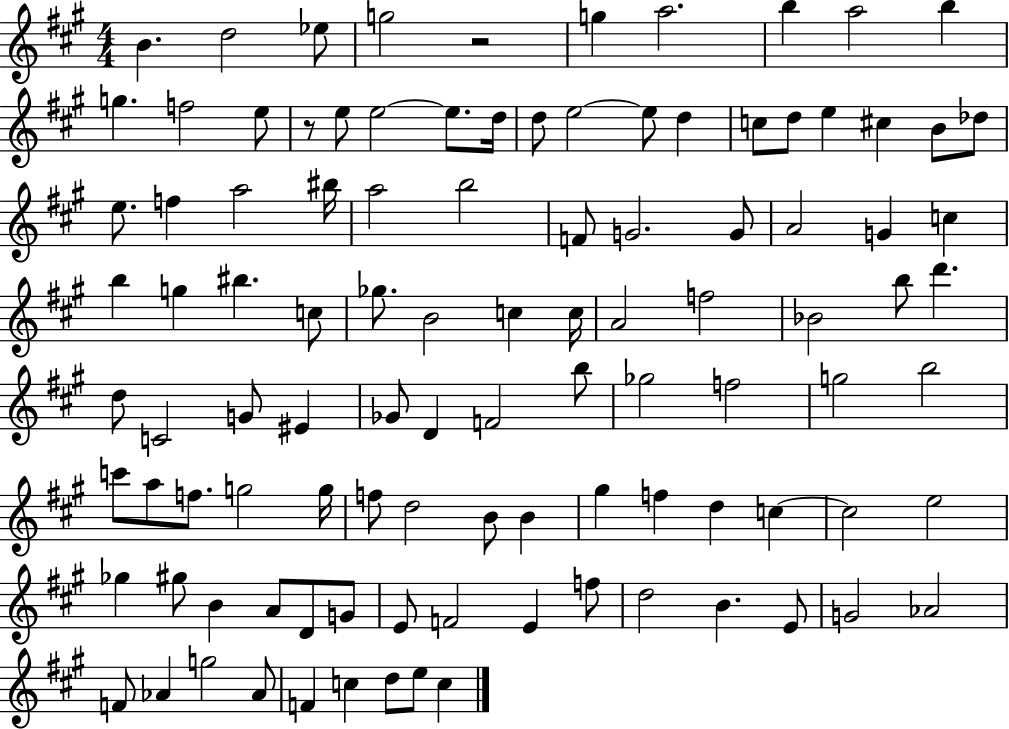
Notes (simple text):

B4/q. D5/h Eb5/e G5/h R/h G5/q A5/h. B5/q A5/h B5/q G5/q. F5/h E5/e R/e E5/e E5/h E5/e. D5/s D5/e E5/h E5/e D5/q C5/e D5/e E5/q C#5/q B4/e Db5/e E5/e. F5/q A5/h B#5/s A5/h B5/h F4/e G4/h. G4/e A4/h G4/q C5/q B5/q G5/q B#5/q. C5/e Gb5/e. B4/h C5/q C5/s A4/h F5/h Bb4/h B5/e D6/q. D5/e C4/h G4/e E#4/q Gb4/e D4/q F4/h B5/e Gb5/h F5/h G5/h B5/h C6/e A5/e F5/e. G5/h G5/s F5/e D5/h B4/e B4/q G#5/q F5/q D5/q C5/q C5/h E5/h Gb5/q G#5/e B4/q A4/e D4/e G4/e E4/e F4/h E4/q F5/e D5/h B4/q. E4/e G4/h Ab4/h F4/e Ab4/q G5/h Ab4/e F4/q C5/q D5/e E5/e C5/q